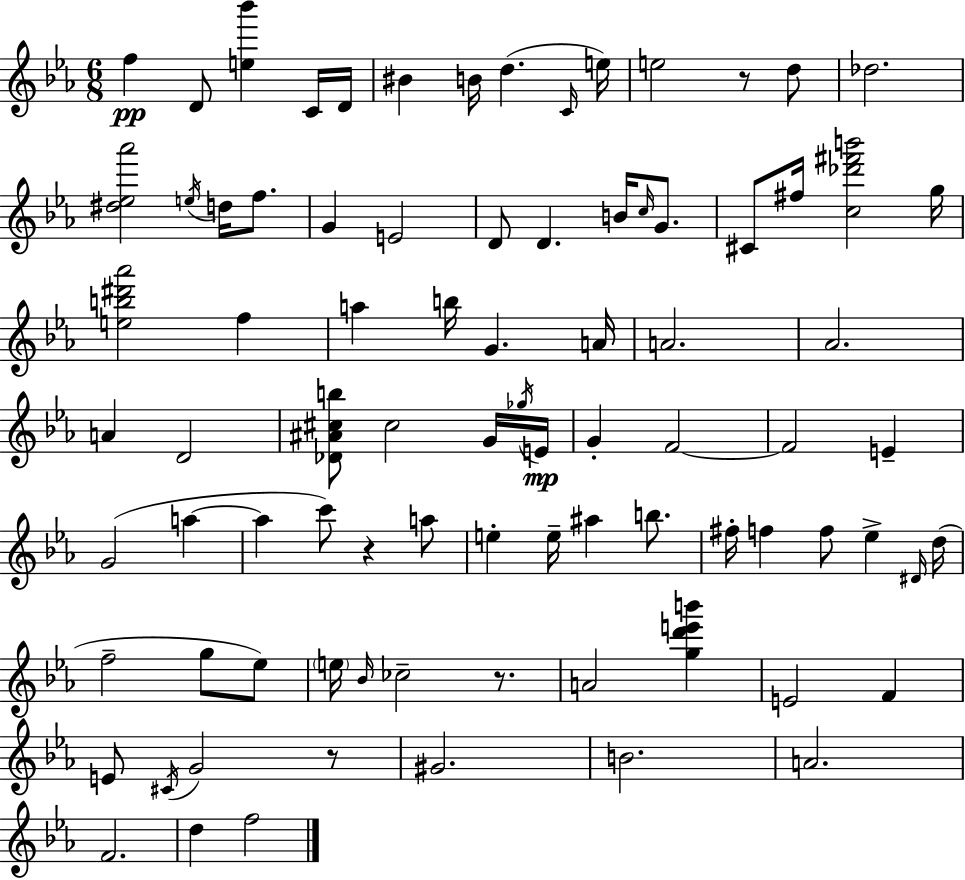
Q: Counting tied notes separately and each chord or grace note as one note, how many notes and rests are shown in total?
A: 85